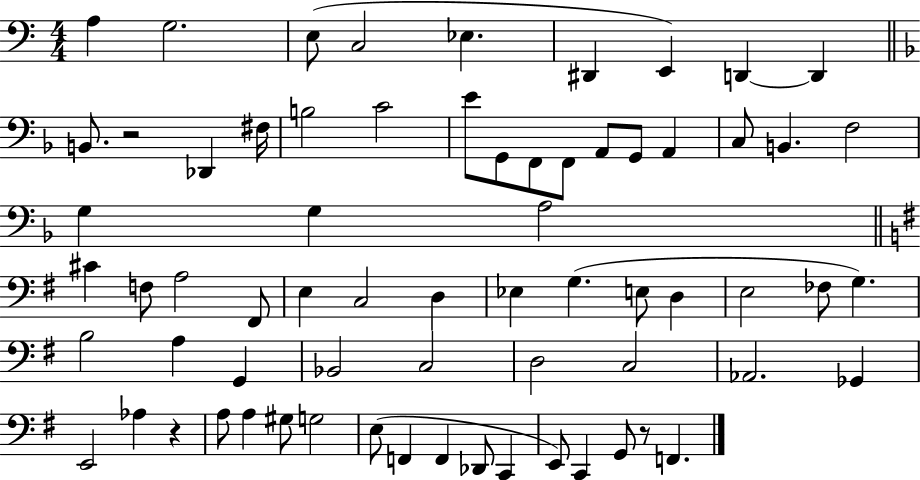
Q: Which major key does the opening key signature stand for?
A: C major